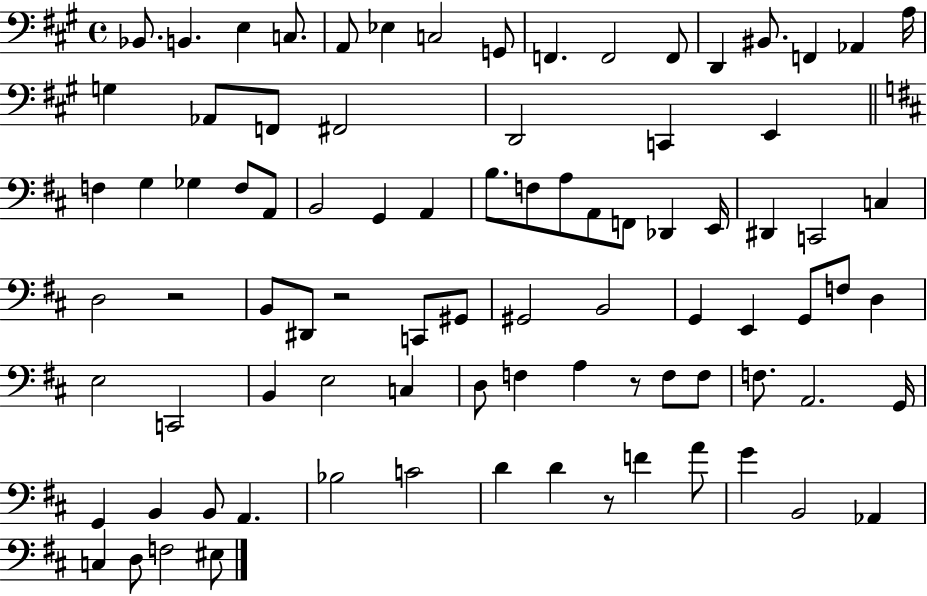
X:1
T:
M:C
L:1/8
K:A clef=bass
_B,,3/2 =B,,3 E,2 =C,3/2 | A,, _E,2 =C,4 =G,, | =F,,3 =F,,4 =F,, | D,,2 ^B,,3/2 =F,,2 _A,,2 =A,/2 |
=G,2 _A,, =F,, ^F,,4 | D,,4 =C,,2 E,,2 ||
K:Bm clef=bass
=F,2 G,2 _G,2 =F, A,, | B,,4 G,,2 A,,2 | B,3/2 =F, A, A,, =F,, _D,,2 E,,/2 | ^D,,2 =C,,4 =C,2 |
D,4 z4 | B,, ^D,, z4 =C,, ^G,, | ^G,,4 B,,4 | G,,2 E,,2 G,, =F, D,2 |
E,4 =C,,4 | B,,2 E,4 =C,2 | D, =F,2 A,2 z =F, =F, | =F,3/2 A,,6 G,,/2 |
G,,2 B,,2 B,, A,,3 | _B,4 =C4 | D2 D2 z =F2 A | G2 B,,4 _A,,2 |
=C,2 D, =F,4 ^E, |]